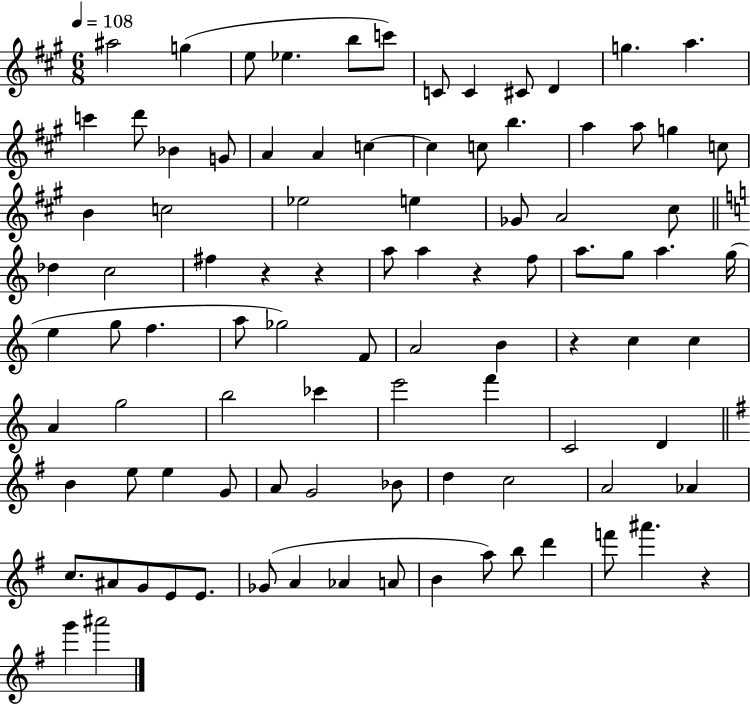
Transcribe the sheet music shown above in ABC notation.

X:1
T:
M:6/8
L:1/8
Q:1/4=108
K:A
^a4 (=g2 | e _e3 b =c') | =C =C2 ^C D2 | =g3 a3 |
=c'2 d' _B2 =G | A2 A2 =c2- | =c2 =c b3 | a2 a =g2 =c |
B2 =c4 | _e4 =e2 | _G A4 c ||
K:Am
_d2 c4 | ^f2 z2 z2 | a a2 z2 f | a3/2 g a3 (g/2 |
e2 g f3 | a _g4) F | A4 B2 | z2 c2 c2 |
A2 g4 | b4 _c'2 | e'4 f'2 | C4 D2 ||
K:G
B2 e e2 G | A G4 _B | d2 c4 | A4 _A2 |
c3/2 ^A G E E3/2 | (_G A2 _A2 =A | B2 a) b d'2 | =f' ^a'3 z2 |
g'2 ^a'4 |]